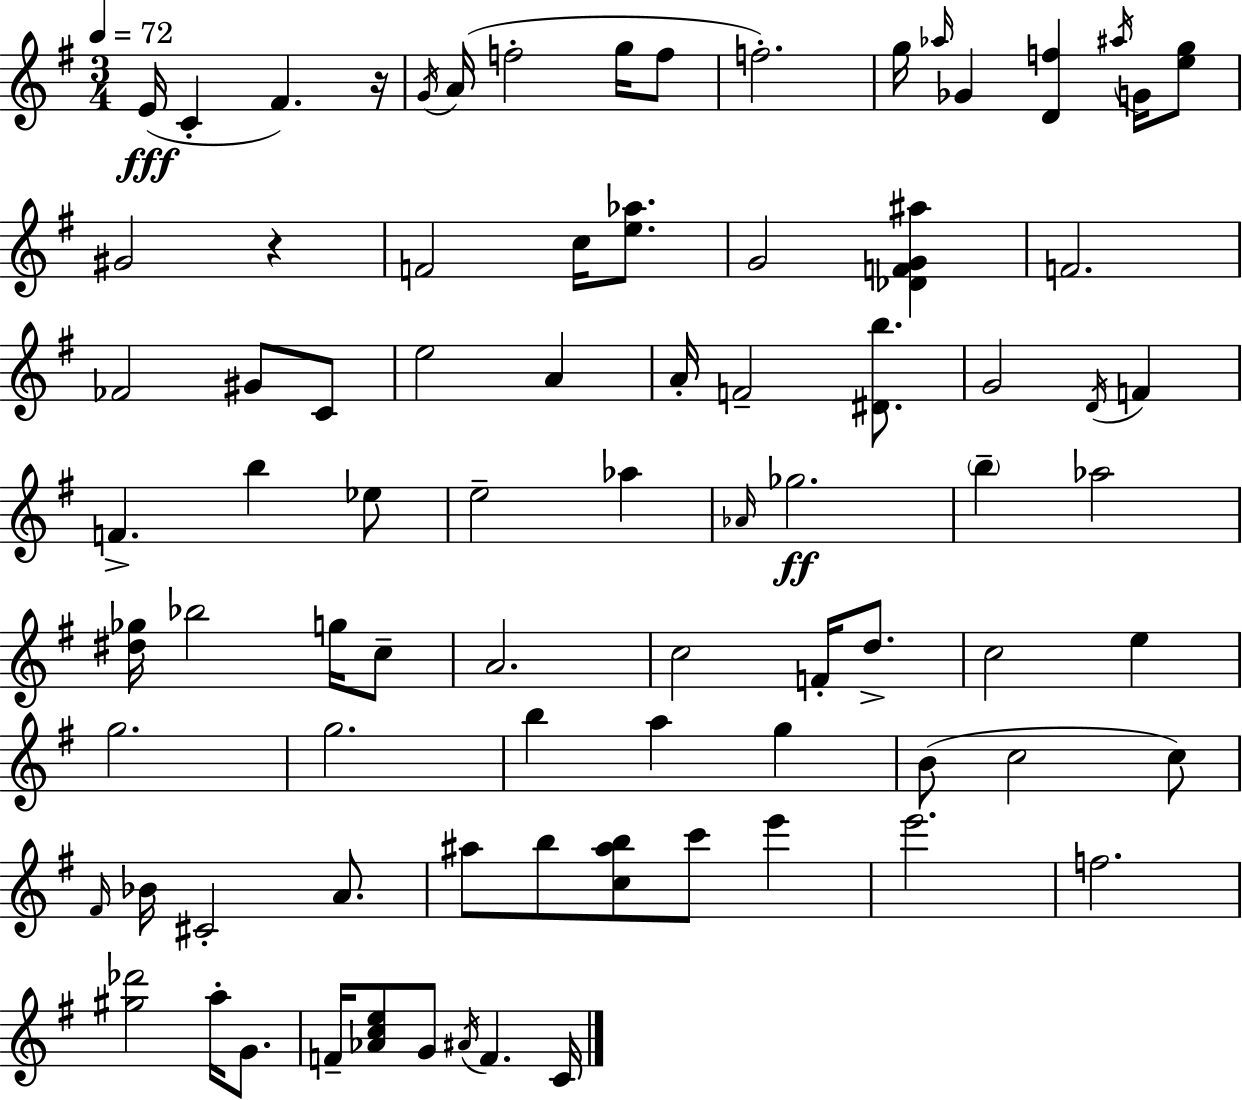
E4/s C4/q F#4/q. R/s {G4/s} A4/s F5/h G5/s F5/e F5/h. G5/s {Ab5/s} Gb4/q [D4,F5]/q {A#5/s} G4/s [E5,G5]/e G#4/h R/q F4/h C5/s [E5,Ab5]/e. G4/h [Db4,F4,G4,A#5]/q F4/h. Fb4/h G#4/e C4/e E5/h A4/q A4/s F4/h [D#4,B5]/e. G4/h {D4/s} F4/q F4/q. B5/q Eb5/e E5/h Ab5/q {Ab4/s} Gb5/h. B5/q Ab5/h [D#5,Gb5]/s Bb5/h G5/s C5/e A4/h. C5/h F4/s D5/e. C5/h E5/q G5/h. G5/h. B5/q A5/q G5/q B4/e C5/h C5/e {F#4/s} Bb4/s C#4/h A4/e. A#5/e B5/e [C5,A#5,B5]/e C6/e E6/q E6/h. F5/h. [G#5,Db6]/h A5/s G4/e. F4/s [Ab4,C5,E5]/e G4/e {A#4/s} F4/q. C4/s